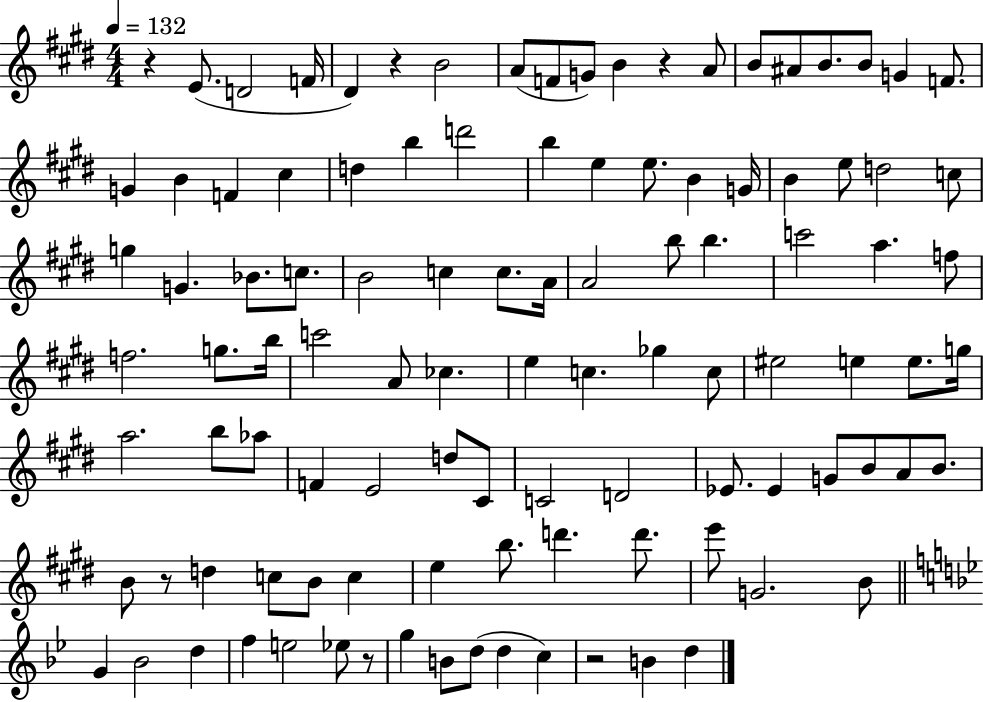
X:1
T:
M:4/4
L:1/8
Q:1/4=132
K:E
z2 (E3/2 =D4 =F/2 | D2) z2 B4 | (A =F =G) B2 z2 A | B ^A B3/2 B =G2 =F3/2 |
=G2 B2 =F2 c2 | =d2 b2 =d'4 | b2 e2 e3/2 B2 =G/2 | B2 e =d4 =c |
=g2 =G3 _B3/2 =c3/2 | B4 =c2 =c3/2 A/2 | A4 b b3 | =c'4 a3 =f |
=f6 =g3/2 b/2 | =c'4 A _c3 | e2 =c3 _g2 =c | ^e4 =e2 =e3/2 =g/2 |
a6 b _a | =F2 E4 =d C | =C4 =D4 | _E3/2 _E2 =G B A B3/2 |
B z =d2 =c B =c2 | e2 b3/2 =d'3 =d'3/2 | e' =G6 B ||
K:Bb
G2 B4 d2 | f2 =e4 _e z | g2 =B (d d2 c2) | z4 =B2 d2 |]